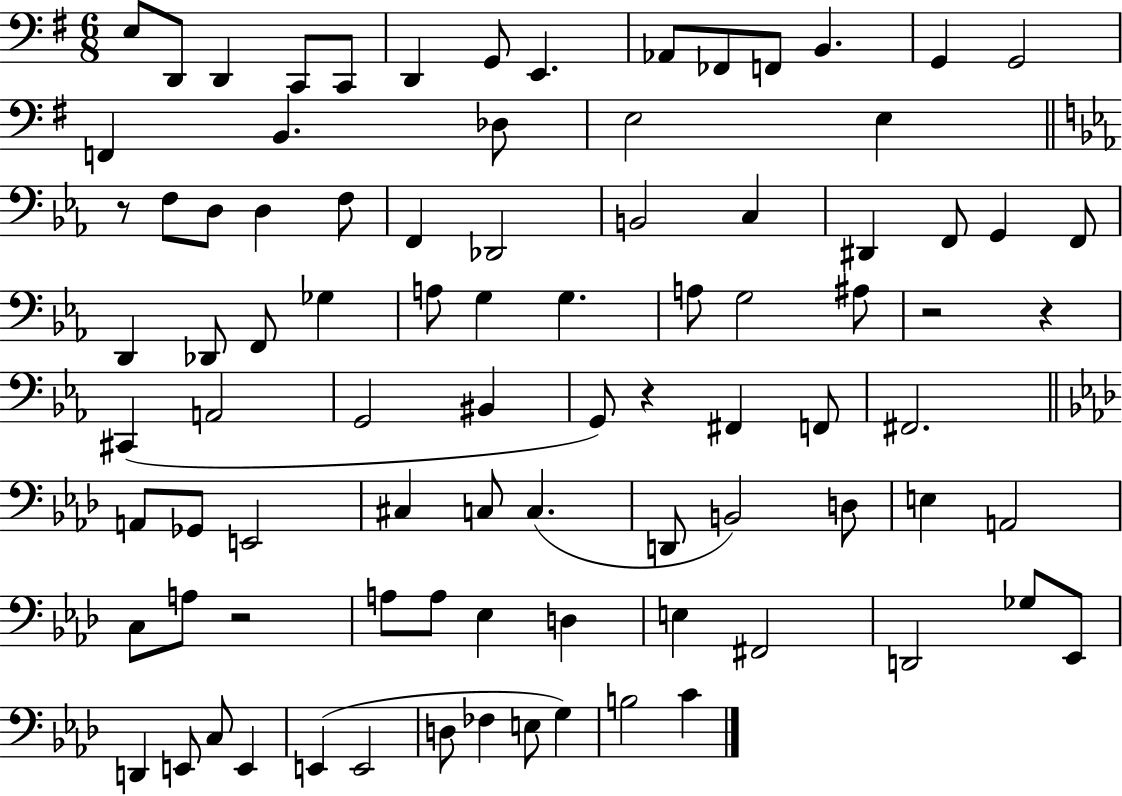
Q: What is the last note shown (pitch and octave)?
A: C4